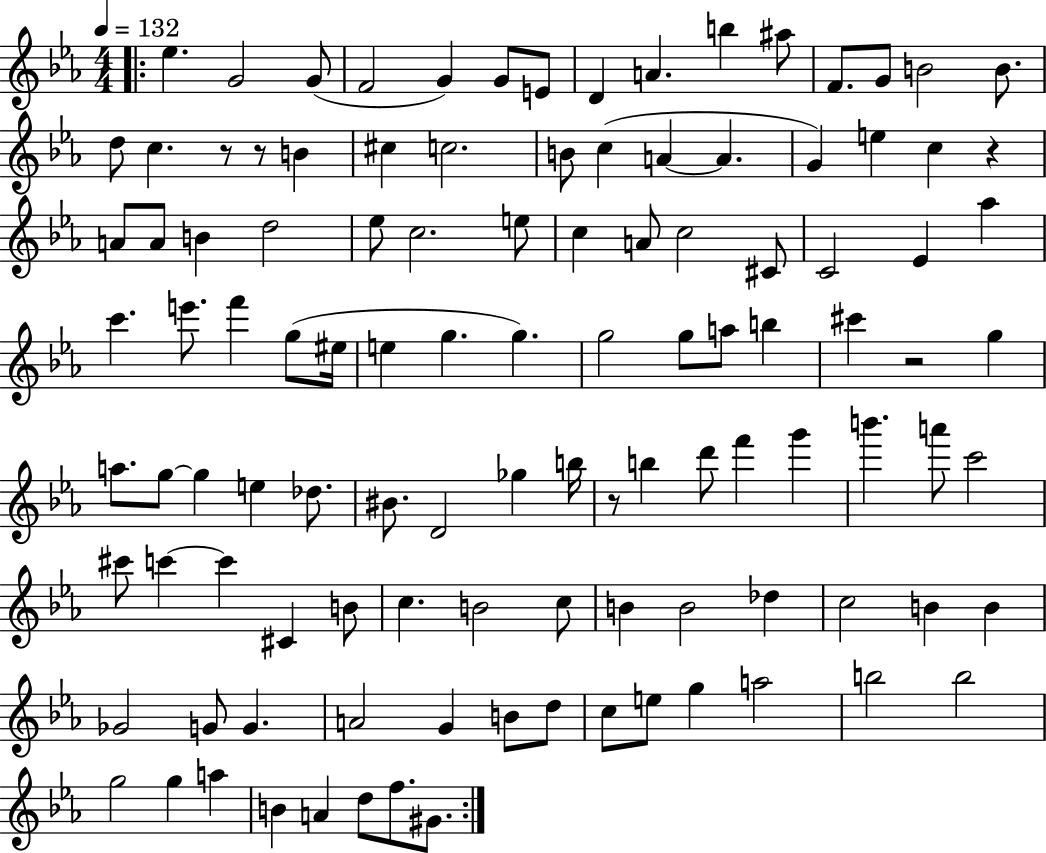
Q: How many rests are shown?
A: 5